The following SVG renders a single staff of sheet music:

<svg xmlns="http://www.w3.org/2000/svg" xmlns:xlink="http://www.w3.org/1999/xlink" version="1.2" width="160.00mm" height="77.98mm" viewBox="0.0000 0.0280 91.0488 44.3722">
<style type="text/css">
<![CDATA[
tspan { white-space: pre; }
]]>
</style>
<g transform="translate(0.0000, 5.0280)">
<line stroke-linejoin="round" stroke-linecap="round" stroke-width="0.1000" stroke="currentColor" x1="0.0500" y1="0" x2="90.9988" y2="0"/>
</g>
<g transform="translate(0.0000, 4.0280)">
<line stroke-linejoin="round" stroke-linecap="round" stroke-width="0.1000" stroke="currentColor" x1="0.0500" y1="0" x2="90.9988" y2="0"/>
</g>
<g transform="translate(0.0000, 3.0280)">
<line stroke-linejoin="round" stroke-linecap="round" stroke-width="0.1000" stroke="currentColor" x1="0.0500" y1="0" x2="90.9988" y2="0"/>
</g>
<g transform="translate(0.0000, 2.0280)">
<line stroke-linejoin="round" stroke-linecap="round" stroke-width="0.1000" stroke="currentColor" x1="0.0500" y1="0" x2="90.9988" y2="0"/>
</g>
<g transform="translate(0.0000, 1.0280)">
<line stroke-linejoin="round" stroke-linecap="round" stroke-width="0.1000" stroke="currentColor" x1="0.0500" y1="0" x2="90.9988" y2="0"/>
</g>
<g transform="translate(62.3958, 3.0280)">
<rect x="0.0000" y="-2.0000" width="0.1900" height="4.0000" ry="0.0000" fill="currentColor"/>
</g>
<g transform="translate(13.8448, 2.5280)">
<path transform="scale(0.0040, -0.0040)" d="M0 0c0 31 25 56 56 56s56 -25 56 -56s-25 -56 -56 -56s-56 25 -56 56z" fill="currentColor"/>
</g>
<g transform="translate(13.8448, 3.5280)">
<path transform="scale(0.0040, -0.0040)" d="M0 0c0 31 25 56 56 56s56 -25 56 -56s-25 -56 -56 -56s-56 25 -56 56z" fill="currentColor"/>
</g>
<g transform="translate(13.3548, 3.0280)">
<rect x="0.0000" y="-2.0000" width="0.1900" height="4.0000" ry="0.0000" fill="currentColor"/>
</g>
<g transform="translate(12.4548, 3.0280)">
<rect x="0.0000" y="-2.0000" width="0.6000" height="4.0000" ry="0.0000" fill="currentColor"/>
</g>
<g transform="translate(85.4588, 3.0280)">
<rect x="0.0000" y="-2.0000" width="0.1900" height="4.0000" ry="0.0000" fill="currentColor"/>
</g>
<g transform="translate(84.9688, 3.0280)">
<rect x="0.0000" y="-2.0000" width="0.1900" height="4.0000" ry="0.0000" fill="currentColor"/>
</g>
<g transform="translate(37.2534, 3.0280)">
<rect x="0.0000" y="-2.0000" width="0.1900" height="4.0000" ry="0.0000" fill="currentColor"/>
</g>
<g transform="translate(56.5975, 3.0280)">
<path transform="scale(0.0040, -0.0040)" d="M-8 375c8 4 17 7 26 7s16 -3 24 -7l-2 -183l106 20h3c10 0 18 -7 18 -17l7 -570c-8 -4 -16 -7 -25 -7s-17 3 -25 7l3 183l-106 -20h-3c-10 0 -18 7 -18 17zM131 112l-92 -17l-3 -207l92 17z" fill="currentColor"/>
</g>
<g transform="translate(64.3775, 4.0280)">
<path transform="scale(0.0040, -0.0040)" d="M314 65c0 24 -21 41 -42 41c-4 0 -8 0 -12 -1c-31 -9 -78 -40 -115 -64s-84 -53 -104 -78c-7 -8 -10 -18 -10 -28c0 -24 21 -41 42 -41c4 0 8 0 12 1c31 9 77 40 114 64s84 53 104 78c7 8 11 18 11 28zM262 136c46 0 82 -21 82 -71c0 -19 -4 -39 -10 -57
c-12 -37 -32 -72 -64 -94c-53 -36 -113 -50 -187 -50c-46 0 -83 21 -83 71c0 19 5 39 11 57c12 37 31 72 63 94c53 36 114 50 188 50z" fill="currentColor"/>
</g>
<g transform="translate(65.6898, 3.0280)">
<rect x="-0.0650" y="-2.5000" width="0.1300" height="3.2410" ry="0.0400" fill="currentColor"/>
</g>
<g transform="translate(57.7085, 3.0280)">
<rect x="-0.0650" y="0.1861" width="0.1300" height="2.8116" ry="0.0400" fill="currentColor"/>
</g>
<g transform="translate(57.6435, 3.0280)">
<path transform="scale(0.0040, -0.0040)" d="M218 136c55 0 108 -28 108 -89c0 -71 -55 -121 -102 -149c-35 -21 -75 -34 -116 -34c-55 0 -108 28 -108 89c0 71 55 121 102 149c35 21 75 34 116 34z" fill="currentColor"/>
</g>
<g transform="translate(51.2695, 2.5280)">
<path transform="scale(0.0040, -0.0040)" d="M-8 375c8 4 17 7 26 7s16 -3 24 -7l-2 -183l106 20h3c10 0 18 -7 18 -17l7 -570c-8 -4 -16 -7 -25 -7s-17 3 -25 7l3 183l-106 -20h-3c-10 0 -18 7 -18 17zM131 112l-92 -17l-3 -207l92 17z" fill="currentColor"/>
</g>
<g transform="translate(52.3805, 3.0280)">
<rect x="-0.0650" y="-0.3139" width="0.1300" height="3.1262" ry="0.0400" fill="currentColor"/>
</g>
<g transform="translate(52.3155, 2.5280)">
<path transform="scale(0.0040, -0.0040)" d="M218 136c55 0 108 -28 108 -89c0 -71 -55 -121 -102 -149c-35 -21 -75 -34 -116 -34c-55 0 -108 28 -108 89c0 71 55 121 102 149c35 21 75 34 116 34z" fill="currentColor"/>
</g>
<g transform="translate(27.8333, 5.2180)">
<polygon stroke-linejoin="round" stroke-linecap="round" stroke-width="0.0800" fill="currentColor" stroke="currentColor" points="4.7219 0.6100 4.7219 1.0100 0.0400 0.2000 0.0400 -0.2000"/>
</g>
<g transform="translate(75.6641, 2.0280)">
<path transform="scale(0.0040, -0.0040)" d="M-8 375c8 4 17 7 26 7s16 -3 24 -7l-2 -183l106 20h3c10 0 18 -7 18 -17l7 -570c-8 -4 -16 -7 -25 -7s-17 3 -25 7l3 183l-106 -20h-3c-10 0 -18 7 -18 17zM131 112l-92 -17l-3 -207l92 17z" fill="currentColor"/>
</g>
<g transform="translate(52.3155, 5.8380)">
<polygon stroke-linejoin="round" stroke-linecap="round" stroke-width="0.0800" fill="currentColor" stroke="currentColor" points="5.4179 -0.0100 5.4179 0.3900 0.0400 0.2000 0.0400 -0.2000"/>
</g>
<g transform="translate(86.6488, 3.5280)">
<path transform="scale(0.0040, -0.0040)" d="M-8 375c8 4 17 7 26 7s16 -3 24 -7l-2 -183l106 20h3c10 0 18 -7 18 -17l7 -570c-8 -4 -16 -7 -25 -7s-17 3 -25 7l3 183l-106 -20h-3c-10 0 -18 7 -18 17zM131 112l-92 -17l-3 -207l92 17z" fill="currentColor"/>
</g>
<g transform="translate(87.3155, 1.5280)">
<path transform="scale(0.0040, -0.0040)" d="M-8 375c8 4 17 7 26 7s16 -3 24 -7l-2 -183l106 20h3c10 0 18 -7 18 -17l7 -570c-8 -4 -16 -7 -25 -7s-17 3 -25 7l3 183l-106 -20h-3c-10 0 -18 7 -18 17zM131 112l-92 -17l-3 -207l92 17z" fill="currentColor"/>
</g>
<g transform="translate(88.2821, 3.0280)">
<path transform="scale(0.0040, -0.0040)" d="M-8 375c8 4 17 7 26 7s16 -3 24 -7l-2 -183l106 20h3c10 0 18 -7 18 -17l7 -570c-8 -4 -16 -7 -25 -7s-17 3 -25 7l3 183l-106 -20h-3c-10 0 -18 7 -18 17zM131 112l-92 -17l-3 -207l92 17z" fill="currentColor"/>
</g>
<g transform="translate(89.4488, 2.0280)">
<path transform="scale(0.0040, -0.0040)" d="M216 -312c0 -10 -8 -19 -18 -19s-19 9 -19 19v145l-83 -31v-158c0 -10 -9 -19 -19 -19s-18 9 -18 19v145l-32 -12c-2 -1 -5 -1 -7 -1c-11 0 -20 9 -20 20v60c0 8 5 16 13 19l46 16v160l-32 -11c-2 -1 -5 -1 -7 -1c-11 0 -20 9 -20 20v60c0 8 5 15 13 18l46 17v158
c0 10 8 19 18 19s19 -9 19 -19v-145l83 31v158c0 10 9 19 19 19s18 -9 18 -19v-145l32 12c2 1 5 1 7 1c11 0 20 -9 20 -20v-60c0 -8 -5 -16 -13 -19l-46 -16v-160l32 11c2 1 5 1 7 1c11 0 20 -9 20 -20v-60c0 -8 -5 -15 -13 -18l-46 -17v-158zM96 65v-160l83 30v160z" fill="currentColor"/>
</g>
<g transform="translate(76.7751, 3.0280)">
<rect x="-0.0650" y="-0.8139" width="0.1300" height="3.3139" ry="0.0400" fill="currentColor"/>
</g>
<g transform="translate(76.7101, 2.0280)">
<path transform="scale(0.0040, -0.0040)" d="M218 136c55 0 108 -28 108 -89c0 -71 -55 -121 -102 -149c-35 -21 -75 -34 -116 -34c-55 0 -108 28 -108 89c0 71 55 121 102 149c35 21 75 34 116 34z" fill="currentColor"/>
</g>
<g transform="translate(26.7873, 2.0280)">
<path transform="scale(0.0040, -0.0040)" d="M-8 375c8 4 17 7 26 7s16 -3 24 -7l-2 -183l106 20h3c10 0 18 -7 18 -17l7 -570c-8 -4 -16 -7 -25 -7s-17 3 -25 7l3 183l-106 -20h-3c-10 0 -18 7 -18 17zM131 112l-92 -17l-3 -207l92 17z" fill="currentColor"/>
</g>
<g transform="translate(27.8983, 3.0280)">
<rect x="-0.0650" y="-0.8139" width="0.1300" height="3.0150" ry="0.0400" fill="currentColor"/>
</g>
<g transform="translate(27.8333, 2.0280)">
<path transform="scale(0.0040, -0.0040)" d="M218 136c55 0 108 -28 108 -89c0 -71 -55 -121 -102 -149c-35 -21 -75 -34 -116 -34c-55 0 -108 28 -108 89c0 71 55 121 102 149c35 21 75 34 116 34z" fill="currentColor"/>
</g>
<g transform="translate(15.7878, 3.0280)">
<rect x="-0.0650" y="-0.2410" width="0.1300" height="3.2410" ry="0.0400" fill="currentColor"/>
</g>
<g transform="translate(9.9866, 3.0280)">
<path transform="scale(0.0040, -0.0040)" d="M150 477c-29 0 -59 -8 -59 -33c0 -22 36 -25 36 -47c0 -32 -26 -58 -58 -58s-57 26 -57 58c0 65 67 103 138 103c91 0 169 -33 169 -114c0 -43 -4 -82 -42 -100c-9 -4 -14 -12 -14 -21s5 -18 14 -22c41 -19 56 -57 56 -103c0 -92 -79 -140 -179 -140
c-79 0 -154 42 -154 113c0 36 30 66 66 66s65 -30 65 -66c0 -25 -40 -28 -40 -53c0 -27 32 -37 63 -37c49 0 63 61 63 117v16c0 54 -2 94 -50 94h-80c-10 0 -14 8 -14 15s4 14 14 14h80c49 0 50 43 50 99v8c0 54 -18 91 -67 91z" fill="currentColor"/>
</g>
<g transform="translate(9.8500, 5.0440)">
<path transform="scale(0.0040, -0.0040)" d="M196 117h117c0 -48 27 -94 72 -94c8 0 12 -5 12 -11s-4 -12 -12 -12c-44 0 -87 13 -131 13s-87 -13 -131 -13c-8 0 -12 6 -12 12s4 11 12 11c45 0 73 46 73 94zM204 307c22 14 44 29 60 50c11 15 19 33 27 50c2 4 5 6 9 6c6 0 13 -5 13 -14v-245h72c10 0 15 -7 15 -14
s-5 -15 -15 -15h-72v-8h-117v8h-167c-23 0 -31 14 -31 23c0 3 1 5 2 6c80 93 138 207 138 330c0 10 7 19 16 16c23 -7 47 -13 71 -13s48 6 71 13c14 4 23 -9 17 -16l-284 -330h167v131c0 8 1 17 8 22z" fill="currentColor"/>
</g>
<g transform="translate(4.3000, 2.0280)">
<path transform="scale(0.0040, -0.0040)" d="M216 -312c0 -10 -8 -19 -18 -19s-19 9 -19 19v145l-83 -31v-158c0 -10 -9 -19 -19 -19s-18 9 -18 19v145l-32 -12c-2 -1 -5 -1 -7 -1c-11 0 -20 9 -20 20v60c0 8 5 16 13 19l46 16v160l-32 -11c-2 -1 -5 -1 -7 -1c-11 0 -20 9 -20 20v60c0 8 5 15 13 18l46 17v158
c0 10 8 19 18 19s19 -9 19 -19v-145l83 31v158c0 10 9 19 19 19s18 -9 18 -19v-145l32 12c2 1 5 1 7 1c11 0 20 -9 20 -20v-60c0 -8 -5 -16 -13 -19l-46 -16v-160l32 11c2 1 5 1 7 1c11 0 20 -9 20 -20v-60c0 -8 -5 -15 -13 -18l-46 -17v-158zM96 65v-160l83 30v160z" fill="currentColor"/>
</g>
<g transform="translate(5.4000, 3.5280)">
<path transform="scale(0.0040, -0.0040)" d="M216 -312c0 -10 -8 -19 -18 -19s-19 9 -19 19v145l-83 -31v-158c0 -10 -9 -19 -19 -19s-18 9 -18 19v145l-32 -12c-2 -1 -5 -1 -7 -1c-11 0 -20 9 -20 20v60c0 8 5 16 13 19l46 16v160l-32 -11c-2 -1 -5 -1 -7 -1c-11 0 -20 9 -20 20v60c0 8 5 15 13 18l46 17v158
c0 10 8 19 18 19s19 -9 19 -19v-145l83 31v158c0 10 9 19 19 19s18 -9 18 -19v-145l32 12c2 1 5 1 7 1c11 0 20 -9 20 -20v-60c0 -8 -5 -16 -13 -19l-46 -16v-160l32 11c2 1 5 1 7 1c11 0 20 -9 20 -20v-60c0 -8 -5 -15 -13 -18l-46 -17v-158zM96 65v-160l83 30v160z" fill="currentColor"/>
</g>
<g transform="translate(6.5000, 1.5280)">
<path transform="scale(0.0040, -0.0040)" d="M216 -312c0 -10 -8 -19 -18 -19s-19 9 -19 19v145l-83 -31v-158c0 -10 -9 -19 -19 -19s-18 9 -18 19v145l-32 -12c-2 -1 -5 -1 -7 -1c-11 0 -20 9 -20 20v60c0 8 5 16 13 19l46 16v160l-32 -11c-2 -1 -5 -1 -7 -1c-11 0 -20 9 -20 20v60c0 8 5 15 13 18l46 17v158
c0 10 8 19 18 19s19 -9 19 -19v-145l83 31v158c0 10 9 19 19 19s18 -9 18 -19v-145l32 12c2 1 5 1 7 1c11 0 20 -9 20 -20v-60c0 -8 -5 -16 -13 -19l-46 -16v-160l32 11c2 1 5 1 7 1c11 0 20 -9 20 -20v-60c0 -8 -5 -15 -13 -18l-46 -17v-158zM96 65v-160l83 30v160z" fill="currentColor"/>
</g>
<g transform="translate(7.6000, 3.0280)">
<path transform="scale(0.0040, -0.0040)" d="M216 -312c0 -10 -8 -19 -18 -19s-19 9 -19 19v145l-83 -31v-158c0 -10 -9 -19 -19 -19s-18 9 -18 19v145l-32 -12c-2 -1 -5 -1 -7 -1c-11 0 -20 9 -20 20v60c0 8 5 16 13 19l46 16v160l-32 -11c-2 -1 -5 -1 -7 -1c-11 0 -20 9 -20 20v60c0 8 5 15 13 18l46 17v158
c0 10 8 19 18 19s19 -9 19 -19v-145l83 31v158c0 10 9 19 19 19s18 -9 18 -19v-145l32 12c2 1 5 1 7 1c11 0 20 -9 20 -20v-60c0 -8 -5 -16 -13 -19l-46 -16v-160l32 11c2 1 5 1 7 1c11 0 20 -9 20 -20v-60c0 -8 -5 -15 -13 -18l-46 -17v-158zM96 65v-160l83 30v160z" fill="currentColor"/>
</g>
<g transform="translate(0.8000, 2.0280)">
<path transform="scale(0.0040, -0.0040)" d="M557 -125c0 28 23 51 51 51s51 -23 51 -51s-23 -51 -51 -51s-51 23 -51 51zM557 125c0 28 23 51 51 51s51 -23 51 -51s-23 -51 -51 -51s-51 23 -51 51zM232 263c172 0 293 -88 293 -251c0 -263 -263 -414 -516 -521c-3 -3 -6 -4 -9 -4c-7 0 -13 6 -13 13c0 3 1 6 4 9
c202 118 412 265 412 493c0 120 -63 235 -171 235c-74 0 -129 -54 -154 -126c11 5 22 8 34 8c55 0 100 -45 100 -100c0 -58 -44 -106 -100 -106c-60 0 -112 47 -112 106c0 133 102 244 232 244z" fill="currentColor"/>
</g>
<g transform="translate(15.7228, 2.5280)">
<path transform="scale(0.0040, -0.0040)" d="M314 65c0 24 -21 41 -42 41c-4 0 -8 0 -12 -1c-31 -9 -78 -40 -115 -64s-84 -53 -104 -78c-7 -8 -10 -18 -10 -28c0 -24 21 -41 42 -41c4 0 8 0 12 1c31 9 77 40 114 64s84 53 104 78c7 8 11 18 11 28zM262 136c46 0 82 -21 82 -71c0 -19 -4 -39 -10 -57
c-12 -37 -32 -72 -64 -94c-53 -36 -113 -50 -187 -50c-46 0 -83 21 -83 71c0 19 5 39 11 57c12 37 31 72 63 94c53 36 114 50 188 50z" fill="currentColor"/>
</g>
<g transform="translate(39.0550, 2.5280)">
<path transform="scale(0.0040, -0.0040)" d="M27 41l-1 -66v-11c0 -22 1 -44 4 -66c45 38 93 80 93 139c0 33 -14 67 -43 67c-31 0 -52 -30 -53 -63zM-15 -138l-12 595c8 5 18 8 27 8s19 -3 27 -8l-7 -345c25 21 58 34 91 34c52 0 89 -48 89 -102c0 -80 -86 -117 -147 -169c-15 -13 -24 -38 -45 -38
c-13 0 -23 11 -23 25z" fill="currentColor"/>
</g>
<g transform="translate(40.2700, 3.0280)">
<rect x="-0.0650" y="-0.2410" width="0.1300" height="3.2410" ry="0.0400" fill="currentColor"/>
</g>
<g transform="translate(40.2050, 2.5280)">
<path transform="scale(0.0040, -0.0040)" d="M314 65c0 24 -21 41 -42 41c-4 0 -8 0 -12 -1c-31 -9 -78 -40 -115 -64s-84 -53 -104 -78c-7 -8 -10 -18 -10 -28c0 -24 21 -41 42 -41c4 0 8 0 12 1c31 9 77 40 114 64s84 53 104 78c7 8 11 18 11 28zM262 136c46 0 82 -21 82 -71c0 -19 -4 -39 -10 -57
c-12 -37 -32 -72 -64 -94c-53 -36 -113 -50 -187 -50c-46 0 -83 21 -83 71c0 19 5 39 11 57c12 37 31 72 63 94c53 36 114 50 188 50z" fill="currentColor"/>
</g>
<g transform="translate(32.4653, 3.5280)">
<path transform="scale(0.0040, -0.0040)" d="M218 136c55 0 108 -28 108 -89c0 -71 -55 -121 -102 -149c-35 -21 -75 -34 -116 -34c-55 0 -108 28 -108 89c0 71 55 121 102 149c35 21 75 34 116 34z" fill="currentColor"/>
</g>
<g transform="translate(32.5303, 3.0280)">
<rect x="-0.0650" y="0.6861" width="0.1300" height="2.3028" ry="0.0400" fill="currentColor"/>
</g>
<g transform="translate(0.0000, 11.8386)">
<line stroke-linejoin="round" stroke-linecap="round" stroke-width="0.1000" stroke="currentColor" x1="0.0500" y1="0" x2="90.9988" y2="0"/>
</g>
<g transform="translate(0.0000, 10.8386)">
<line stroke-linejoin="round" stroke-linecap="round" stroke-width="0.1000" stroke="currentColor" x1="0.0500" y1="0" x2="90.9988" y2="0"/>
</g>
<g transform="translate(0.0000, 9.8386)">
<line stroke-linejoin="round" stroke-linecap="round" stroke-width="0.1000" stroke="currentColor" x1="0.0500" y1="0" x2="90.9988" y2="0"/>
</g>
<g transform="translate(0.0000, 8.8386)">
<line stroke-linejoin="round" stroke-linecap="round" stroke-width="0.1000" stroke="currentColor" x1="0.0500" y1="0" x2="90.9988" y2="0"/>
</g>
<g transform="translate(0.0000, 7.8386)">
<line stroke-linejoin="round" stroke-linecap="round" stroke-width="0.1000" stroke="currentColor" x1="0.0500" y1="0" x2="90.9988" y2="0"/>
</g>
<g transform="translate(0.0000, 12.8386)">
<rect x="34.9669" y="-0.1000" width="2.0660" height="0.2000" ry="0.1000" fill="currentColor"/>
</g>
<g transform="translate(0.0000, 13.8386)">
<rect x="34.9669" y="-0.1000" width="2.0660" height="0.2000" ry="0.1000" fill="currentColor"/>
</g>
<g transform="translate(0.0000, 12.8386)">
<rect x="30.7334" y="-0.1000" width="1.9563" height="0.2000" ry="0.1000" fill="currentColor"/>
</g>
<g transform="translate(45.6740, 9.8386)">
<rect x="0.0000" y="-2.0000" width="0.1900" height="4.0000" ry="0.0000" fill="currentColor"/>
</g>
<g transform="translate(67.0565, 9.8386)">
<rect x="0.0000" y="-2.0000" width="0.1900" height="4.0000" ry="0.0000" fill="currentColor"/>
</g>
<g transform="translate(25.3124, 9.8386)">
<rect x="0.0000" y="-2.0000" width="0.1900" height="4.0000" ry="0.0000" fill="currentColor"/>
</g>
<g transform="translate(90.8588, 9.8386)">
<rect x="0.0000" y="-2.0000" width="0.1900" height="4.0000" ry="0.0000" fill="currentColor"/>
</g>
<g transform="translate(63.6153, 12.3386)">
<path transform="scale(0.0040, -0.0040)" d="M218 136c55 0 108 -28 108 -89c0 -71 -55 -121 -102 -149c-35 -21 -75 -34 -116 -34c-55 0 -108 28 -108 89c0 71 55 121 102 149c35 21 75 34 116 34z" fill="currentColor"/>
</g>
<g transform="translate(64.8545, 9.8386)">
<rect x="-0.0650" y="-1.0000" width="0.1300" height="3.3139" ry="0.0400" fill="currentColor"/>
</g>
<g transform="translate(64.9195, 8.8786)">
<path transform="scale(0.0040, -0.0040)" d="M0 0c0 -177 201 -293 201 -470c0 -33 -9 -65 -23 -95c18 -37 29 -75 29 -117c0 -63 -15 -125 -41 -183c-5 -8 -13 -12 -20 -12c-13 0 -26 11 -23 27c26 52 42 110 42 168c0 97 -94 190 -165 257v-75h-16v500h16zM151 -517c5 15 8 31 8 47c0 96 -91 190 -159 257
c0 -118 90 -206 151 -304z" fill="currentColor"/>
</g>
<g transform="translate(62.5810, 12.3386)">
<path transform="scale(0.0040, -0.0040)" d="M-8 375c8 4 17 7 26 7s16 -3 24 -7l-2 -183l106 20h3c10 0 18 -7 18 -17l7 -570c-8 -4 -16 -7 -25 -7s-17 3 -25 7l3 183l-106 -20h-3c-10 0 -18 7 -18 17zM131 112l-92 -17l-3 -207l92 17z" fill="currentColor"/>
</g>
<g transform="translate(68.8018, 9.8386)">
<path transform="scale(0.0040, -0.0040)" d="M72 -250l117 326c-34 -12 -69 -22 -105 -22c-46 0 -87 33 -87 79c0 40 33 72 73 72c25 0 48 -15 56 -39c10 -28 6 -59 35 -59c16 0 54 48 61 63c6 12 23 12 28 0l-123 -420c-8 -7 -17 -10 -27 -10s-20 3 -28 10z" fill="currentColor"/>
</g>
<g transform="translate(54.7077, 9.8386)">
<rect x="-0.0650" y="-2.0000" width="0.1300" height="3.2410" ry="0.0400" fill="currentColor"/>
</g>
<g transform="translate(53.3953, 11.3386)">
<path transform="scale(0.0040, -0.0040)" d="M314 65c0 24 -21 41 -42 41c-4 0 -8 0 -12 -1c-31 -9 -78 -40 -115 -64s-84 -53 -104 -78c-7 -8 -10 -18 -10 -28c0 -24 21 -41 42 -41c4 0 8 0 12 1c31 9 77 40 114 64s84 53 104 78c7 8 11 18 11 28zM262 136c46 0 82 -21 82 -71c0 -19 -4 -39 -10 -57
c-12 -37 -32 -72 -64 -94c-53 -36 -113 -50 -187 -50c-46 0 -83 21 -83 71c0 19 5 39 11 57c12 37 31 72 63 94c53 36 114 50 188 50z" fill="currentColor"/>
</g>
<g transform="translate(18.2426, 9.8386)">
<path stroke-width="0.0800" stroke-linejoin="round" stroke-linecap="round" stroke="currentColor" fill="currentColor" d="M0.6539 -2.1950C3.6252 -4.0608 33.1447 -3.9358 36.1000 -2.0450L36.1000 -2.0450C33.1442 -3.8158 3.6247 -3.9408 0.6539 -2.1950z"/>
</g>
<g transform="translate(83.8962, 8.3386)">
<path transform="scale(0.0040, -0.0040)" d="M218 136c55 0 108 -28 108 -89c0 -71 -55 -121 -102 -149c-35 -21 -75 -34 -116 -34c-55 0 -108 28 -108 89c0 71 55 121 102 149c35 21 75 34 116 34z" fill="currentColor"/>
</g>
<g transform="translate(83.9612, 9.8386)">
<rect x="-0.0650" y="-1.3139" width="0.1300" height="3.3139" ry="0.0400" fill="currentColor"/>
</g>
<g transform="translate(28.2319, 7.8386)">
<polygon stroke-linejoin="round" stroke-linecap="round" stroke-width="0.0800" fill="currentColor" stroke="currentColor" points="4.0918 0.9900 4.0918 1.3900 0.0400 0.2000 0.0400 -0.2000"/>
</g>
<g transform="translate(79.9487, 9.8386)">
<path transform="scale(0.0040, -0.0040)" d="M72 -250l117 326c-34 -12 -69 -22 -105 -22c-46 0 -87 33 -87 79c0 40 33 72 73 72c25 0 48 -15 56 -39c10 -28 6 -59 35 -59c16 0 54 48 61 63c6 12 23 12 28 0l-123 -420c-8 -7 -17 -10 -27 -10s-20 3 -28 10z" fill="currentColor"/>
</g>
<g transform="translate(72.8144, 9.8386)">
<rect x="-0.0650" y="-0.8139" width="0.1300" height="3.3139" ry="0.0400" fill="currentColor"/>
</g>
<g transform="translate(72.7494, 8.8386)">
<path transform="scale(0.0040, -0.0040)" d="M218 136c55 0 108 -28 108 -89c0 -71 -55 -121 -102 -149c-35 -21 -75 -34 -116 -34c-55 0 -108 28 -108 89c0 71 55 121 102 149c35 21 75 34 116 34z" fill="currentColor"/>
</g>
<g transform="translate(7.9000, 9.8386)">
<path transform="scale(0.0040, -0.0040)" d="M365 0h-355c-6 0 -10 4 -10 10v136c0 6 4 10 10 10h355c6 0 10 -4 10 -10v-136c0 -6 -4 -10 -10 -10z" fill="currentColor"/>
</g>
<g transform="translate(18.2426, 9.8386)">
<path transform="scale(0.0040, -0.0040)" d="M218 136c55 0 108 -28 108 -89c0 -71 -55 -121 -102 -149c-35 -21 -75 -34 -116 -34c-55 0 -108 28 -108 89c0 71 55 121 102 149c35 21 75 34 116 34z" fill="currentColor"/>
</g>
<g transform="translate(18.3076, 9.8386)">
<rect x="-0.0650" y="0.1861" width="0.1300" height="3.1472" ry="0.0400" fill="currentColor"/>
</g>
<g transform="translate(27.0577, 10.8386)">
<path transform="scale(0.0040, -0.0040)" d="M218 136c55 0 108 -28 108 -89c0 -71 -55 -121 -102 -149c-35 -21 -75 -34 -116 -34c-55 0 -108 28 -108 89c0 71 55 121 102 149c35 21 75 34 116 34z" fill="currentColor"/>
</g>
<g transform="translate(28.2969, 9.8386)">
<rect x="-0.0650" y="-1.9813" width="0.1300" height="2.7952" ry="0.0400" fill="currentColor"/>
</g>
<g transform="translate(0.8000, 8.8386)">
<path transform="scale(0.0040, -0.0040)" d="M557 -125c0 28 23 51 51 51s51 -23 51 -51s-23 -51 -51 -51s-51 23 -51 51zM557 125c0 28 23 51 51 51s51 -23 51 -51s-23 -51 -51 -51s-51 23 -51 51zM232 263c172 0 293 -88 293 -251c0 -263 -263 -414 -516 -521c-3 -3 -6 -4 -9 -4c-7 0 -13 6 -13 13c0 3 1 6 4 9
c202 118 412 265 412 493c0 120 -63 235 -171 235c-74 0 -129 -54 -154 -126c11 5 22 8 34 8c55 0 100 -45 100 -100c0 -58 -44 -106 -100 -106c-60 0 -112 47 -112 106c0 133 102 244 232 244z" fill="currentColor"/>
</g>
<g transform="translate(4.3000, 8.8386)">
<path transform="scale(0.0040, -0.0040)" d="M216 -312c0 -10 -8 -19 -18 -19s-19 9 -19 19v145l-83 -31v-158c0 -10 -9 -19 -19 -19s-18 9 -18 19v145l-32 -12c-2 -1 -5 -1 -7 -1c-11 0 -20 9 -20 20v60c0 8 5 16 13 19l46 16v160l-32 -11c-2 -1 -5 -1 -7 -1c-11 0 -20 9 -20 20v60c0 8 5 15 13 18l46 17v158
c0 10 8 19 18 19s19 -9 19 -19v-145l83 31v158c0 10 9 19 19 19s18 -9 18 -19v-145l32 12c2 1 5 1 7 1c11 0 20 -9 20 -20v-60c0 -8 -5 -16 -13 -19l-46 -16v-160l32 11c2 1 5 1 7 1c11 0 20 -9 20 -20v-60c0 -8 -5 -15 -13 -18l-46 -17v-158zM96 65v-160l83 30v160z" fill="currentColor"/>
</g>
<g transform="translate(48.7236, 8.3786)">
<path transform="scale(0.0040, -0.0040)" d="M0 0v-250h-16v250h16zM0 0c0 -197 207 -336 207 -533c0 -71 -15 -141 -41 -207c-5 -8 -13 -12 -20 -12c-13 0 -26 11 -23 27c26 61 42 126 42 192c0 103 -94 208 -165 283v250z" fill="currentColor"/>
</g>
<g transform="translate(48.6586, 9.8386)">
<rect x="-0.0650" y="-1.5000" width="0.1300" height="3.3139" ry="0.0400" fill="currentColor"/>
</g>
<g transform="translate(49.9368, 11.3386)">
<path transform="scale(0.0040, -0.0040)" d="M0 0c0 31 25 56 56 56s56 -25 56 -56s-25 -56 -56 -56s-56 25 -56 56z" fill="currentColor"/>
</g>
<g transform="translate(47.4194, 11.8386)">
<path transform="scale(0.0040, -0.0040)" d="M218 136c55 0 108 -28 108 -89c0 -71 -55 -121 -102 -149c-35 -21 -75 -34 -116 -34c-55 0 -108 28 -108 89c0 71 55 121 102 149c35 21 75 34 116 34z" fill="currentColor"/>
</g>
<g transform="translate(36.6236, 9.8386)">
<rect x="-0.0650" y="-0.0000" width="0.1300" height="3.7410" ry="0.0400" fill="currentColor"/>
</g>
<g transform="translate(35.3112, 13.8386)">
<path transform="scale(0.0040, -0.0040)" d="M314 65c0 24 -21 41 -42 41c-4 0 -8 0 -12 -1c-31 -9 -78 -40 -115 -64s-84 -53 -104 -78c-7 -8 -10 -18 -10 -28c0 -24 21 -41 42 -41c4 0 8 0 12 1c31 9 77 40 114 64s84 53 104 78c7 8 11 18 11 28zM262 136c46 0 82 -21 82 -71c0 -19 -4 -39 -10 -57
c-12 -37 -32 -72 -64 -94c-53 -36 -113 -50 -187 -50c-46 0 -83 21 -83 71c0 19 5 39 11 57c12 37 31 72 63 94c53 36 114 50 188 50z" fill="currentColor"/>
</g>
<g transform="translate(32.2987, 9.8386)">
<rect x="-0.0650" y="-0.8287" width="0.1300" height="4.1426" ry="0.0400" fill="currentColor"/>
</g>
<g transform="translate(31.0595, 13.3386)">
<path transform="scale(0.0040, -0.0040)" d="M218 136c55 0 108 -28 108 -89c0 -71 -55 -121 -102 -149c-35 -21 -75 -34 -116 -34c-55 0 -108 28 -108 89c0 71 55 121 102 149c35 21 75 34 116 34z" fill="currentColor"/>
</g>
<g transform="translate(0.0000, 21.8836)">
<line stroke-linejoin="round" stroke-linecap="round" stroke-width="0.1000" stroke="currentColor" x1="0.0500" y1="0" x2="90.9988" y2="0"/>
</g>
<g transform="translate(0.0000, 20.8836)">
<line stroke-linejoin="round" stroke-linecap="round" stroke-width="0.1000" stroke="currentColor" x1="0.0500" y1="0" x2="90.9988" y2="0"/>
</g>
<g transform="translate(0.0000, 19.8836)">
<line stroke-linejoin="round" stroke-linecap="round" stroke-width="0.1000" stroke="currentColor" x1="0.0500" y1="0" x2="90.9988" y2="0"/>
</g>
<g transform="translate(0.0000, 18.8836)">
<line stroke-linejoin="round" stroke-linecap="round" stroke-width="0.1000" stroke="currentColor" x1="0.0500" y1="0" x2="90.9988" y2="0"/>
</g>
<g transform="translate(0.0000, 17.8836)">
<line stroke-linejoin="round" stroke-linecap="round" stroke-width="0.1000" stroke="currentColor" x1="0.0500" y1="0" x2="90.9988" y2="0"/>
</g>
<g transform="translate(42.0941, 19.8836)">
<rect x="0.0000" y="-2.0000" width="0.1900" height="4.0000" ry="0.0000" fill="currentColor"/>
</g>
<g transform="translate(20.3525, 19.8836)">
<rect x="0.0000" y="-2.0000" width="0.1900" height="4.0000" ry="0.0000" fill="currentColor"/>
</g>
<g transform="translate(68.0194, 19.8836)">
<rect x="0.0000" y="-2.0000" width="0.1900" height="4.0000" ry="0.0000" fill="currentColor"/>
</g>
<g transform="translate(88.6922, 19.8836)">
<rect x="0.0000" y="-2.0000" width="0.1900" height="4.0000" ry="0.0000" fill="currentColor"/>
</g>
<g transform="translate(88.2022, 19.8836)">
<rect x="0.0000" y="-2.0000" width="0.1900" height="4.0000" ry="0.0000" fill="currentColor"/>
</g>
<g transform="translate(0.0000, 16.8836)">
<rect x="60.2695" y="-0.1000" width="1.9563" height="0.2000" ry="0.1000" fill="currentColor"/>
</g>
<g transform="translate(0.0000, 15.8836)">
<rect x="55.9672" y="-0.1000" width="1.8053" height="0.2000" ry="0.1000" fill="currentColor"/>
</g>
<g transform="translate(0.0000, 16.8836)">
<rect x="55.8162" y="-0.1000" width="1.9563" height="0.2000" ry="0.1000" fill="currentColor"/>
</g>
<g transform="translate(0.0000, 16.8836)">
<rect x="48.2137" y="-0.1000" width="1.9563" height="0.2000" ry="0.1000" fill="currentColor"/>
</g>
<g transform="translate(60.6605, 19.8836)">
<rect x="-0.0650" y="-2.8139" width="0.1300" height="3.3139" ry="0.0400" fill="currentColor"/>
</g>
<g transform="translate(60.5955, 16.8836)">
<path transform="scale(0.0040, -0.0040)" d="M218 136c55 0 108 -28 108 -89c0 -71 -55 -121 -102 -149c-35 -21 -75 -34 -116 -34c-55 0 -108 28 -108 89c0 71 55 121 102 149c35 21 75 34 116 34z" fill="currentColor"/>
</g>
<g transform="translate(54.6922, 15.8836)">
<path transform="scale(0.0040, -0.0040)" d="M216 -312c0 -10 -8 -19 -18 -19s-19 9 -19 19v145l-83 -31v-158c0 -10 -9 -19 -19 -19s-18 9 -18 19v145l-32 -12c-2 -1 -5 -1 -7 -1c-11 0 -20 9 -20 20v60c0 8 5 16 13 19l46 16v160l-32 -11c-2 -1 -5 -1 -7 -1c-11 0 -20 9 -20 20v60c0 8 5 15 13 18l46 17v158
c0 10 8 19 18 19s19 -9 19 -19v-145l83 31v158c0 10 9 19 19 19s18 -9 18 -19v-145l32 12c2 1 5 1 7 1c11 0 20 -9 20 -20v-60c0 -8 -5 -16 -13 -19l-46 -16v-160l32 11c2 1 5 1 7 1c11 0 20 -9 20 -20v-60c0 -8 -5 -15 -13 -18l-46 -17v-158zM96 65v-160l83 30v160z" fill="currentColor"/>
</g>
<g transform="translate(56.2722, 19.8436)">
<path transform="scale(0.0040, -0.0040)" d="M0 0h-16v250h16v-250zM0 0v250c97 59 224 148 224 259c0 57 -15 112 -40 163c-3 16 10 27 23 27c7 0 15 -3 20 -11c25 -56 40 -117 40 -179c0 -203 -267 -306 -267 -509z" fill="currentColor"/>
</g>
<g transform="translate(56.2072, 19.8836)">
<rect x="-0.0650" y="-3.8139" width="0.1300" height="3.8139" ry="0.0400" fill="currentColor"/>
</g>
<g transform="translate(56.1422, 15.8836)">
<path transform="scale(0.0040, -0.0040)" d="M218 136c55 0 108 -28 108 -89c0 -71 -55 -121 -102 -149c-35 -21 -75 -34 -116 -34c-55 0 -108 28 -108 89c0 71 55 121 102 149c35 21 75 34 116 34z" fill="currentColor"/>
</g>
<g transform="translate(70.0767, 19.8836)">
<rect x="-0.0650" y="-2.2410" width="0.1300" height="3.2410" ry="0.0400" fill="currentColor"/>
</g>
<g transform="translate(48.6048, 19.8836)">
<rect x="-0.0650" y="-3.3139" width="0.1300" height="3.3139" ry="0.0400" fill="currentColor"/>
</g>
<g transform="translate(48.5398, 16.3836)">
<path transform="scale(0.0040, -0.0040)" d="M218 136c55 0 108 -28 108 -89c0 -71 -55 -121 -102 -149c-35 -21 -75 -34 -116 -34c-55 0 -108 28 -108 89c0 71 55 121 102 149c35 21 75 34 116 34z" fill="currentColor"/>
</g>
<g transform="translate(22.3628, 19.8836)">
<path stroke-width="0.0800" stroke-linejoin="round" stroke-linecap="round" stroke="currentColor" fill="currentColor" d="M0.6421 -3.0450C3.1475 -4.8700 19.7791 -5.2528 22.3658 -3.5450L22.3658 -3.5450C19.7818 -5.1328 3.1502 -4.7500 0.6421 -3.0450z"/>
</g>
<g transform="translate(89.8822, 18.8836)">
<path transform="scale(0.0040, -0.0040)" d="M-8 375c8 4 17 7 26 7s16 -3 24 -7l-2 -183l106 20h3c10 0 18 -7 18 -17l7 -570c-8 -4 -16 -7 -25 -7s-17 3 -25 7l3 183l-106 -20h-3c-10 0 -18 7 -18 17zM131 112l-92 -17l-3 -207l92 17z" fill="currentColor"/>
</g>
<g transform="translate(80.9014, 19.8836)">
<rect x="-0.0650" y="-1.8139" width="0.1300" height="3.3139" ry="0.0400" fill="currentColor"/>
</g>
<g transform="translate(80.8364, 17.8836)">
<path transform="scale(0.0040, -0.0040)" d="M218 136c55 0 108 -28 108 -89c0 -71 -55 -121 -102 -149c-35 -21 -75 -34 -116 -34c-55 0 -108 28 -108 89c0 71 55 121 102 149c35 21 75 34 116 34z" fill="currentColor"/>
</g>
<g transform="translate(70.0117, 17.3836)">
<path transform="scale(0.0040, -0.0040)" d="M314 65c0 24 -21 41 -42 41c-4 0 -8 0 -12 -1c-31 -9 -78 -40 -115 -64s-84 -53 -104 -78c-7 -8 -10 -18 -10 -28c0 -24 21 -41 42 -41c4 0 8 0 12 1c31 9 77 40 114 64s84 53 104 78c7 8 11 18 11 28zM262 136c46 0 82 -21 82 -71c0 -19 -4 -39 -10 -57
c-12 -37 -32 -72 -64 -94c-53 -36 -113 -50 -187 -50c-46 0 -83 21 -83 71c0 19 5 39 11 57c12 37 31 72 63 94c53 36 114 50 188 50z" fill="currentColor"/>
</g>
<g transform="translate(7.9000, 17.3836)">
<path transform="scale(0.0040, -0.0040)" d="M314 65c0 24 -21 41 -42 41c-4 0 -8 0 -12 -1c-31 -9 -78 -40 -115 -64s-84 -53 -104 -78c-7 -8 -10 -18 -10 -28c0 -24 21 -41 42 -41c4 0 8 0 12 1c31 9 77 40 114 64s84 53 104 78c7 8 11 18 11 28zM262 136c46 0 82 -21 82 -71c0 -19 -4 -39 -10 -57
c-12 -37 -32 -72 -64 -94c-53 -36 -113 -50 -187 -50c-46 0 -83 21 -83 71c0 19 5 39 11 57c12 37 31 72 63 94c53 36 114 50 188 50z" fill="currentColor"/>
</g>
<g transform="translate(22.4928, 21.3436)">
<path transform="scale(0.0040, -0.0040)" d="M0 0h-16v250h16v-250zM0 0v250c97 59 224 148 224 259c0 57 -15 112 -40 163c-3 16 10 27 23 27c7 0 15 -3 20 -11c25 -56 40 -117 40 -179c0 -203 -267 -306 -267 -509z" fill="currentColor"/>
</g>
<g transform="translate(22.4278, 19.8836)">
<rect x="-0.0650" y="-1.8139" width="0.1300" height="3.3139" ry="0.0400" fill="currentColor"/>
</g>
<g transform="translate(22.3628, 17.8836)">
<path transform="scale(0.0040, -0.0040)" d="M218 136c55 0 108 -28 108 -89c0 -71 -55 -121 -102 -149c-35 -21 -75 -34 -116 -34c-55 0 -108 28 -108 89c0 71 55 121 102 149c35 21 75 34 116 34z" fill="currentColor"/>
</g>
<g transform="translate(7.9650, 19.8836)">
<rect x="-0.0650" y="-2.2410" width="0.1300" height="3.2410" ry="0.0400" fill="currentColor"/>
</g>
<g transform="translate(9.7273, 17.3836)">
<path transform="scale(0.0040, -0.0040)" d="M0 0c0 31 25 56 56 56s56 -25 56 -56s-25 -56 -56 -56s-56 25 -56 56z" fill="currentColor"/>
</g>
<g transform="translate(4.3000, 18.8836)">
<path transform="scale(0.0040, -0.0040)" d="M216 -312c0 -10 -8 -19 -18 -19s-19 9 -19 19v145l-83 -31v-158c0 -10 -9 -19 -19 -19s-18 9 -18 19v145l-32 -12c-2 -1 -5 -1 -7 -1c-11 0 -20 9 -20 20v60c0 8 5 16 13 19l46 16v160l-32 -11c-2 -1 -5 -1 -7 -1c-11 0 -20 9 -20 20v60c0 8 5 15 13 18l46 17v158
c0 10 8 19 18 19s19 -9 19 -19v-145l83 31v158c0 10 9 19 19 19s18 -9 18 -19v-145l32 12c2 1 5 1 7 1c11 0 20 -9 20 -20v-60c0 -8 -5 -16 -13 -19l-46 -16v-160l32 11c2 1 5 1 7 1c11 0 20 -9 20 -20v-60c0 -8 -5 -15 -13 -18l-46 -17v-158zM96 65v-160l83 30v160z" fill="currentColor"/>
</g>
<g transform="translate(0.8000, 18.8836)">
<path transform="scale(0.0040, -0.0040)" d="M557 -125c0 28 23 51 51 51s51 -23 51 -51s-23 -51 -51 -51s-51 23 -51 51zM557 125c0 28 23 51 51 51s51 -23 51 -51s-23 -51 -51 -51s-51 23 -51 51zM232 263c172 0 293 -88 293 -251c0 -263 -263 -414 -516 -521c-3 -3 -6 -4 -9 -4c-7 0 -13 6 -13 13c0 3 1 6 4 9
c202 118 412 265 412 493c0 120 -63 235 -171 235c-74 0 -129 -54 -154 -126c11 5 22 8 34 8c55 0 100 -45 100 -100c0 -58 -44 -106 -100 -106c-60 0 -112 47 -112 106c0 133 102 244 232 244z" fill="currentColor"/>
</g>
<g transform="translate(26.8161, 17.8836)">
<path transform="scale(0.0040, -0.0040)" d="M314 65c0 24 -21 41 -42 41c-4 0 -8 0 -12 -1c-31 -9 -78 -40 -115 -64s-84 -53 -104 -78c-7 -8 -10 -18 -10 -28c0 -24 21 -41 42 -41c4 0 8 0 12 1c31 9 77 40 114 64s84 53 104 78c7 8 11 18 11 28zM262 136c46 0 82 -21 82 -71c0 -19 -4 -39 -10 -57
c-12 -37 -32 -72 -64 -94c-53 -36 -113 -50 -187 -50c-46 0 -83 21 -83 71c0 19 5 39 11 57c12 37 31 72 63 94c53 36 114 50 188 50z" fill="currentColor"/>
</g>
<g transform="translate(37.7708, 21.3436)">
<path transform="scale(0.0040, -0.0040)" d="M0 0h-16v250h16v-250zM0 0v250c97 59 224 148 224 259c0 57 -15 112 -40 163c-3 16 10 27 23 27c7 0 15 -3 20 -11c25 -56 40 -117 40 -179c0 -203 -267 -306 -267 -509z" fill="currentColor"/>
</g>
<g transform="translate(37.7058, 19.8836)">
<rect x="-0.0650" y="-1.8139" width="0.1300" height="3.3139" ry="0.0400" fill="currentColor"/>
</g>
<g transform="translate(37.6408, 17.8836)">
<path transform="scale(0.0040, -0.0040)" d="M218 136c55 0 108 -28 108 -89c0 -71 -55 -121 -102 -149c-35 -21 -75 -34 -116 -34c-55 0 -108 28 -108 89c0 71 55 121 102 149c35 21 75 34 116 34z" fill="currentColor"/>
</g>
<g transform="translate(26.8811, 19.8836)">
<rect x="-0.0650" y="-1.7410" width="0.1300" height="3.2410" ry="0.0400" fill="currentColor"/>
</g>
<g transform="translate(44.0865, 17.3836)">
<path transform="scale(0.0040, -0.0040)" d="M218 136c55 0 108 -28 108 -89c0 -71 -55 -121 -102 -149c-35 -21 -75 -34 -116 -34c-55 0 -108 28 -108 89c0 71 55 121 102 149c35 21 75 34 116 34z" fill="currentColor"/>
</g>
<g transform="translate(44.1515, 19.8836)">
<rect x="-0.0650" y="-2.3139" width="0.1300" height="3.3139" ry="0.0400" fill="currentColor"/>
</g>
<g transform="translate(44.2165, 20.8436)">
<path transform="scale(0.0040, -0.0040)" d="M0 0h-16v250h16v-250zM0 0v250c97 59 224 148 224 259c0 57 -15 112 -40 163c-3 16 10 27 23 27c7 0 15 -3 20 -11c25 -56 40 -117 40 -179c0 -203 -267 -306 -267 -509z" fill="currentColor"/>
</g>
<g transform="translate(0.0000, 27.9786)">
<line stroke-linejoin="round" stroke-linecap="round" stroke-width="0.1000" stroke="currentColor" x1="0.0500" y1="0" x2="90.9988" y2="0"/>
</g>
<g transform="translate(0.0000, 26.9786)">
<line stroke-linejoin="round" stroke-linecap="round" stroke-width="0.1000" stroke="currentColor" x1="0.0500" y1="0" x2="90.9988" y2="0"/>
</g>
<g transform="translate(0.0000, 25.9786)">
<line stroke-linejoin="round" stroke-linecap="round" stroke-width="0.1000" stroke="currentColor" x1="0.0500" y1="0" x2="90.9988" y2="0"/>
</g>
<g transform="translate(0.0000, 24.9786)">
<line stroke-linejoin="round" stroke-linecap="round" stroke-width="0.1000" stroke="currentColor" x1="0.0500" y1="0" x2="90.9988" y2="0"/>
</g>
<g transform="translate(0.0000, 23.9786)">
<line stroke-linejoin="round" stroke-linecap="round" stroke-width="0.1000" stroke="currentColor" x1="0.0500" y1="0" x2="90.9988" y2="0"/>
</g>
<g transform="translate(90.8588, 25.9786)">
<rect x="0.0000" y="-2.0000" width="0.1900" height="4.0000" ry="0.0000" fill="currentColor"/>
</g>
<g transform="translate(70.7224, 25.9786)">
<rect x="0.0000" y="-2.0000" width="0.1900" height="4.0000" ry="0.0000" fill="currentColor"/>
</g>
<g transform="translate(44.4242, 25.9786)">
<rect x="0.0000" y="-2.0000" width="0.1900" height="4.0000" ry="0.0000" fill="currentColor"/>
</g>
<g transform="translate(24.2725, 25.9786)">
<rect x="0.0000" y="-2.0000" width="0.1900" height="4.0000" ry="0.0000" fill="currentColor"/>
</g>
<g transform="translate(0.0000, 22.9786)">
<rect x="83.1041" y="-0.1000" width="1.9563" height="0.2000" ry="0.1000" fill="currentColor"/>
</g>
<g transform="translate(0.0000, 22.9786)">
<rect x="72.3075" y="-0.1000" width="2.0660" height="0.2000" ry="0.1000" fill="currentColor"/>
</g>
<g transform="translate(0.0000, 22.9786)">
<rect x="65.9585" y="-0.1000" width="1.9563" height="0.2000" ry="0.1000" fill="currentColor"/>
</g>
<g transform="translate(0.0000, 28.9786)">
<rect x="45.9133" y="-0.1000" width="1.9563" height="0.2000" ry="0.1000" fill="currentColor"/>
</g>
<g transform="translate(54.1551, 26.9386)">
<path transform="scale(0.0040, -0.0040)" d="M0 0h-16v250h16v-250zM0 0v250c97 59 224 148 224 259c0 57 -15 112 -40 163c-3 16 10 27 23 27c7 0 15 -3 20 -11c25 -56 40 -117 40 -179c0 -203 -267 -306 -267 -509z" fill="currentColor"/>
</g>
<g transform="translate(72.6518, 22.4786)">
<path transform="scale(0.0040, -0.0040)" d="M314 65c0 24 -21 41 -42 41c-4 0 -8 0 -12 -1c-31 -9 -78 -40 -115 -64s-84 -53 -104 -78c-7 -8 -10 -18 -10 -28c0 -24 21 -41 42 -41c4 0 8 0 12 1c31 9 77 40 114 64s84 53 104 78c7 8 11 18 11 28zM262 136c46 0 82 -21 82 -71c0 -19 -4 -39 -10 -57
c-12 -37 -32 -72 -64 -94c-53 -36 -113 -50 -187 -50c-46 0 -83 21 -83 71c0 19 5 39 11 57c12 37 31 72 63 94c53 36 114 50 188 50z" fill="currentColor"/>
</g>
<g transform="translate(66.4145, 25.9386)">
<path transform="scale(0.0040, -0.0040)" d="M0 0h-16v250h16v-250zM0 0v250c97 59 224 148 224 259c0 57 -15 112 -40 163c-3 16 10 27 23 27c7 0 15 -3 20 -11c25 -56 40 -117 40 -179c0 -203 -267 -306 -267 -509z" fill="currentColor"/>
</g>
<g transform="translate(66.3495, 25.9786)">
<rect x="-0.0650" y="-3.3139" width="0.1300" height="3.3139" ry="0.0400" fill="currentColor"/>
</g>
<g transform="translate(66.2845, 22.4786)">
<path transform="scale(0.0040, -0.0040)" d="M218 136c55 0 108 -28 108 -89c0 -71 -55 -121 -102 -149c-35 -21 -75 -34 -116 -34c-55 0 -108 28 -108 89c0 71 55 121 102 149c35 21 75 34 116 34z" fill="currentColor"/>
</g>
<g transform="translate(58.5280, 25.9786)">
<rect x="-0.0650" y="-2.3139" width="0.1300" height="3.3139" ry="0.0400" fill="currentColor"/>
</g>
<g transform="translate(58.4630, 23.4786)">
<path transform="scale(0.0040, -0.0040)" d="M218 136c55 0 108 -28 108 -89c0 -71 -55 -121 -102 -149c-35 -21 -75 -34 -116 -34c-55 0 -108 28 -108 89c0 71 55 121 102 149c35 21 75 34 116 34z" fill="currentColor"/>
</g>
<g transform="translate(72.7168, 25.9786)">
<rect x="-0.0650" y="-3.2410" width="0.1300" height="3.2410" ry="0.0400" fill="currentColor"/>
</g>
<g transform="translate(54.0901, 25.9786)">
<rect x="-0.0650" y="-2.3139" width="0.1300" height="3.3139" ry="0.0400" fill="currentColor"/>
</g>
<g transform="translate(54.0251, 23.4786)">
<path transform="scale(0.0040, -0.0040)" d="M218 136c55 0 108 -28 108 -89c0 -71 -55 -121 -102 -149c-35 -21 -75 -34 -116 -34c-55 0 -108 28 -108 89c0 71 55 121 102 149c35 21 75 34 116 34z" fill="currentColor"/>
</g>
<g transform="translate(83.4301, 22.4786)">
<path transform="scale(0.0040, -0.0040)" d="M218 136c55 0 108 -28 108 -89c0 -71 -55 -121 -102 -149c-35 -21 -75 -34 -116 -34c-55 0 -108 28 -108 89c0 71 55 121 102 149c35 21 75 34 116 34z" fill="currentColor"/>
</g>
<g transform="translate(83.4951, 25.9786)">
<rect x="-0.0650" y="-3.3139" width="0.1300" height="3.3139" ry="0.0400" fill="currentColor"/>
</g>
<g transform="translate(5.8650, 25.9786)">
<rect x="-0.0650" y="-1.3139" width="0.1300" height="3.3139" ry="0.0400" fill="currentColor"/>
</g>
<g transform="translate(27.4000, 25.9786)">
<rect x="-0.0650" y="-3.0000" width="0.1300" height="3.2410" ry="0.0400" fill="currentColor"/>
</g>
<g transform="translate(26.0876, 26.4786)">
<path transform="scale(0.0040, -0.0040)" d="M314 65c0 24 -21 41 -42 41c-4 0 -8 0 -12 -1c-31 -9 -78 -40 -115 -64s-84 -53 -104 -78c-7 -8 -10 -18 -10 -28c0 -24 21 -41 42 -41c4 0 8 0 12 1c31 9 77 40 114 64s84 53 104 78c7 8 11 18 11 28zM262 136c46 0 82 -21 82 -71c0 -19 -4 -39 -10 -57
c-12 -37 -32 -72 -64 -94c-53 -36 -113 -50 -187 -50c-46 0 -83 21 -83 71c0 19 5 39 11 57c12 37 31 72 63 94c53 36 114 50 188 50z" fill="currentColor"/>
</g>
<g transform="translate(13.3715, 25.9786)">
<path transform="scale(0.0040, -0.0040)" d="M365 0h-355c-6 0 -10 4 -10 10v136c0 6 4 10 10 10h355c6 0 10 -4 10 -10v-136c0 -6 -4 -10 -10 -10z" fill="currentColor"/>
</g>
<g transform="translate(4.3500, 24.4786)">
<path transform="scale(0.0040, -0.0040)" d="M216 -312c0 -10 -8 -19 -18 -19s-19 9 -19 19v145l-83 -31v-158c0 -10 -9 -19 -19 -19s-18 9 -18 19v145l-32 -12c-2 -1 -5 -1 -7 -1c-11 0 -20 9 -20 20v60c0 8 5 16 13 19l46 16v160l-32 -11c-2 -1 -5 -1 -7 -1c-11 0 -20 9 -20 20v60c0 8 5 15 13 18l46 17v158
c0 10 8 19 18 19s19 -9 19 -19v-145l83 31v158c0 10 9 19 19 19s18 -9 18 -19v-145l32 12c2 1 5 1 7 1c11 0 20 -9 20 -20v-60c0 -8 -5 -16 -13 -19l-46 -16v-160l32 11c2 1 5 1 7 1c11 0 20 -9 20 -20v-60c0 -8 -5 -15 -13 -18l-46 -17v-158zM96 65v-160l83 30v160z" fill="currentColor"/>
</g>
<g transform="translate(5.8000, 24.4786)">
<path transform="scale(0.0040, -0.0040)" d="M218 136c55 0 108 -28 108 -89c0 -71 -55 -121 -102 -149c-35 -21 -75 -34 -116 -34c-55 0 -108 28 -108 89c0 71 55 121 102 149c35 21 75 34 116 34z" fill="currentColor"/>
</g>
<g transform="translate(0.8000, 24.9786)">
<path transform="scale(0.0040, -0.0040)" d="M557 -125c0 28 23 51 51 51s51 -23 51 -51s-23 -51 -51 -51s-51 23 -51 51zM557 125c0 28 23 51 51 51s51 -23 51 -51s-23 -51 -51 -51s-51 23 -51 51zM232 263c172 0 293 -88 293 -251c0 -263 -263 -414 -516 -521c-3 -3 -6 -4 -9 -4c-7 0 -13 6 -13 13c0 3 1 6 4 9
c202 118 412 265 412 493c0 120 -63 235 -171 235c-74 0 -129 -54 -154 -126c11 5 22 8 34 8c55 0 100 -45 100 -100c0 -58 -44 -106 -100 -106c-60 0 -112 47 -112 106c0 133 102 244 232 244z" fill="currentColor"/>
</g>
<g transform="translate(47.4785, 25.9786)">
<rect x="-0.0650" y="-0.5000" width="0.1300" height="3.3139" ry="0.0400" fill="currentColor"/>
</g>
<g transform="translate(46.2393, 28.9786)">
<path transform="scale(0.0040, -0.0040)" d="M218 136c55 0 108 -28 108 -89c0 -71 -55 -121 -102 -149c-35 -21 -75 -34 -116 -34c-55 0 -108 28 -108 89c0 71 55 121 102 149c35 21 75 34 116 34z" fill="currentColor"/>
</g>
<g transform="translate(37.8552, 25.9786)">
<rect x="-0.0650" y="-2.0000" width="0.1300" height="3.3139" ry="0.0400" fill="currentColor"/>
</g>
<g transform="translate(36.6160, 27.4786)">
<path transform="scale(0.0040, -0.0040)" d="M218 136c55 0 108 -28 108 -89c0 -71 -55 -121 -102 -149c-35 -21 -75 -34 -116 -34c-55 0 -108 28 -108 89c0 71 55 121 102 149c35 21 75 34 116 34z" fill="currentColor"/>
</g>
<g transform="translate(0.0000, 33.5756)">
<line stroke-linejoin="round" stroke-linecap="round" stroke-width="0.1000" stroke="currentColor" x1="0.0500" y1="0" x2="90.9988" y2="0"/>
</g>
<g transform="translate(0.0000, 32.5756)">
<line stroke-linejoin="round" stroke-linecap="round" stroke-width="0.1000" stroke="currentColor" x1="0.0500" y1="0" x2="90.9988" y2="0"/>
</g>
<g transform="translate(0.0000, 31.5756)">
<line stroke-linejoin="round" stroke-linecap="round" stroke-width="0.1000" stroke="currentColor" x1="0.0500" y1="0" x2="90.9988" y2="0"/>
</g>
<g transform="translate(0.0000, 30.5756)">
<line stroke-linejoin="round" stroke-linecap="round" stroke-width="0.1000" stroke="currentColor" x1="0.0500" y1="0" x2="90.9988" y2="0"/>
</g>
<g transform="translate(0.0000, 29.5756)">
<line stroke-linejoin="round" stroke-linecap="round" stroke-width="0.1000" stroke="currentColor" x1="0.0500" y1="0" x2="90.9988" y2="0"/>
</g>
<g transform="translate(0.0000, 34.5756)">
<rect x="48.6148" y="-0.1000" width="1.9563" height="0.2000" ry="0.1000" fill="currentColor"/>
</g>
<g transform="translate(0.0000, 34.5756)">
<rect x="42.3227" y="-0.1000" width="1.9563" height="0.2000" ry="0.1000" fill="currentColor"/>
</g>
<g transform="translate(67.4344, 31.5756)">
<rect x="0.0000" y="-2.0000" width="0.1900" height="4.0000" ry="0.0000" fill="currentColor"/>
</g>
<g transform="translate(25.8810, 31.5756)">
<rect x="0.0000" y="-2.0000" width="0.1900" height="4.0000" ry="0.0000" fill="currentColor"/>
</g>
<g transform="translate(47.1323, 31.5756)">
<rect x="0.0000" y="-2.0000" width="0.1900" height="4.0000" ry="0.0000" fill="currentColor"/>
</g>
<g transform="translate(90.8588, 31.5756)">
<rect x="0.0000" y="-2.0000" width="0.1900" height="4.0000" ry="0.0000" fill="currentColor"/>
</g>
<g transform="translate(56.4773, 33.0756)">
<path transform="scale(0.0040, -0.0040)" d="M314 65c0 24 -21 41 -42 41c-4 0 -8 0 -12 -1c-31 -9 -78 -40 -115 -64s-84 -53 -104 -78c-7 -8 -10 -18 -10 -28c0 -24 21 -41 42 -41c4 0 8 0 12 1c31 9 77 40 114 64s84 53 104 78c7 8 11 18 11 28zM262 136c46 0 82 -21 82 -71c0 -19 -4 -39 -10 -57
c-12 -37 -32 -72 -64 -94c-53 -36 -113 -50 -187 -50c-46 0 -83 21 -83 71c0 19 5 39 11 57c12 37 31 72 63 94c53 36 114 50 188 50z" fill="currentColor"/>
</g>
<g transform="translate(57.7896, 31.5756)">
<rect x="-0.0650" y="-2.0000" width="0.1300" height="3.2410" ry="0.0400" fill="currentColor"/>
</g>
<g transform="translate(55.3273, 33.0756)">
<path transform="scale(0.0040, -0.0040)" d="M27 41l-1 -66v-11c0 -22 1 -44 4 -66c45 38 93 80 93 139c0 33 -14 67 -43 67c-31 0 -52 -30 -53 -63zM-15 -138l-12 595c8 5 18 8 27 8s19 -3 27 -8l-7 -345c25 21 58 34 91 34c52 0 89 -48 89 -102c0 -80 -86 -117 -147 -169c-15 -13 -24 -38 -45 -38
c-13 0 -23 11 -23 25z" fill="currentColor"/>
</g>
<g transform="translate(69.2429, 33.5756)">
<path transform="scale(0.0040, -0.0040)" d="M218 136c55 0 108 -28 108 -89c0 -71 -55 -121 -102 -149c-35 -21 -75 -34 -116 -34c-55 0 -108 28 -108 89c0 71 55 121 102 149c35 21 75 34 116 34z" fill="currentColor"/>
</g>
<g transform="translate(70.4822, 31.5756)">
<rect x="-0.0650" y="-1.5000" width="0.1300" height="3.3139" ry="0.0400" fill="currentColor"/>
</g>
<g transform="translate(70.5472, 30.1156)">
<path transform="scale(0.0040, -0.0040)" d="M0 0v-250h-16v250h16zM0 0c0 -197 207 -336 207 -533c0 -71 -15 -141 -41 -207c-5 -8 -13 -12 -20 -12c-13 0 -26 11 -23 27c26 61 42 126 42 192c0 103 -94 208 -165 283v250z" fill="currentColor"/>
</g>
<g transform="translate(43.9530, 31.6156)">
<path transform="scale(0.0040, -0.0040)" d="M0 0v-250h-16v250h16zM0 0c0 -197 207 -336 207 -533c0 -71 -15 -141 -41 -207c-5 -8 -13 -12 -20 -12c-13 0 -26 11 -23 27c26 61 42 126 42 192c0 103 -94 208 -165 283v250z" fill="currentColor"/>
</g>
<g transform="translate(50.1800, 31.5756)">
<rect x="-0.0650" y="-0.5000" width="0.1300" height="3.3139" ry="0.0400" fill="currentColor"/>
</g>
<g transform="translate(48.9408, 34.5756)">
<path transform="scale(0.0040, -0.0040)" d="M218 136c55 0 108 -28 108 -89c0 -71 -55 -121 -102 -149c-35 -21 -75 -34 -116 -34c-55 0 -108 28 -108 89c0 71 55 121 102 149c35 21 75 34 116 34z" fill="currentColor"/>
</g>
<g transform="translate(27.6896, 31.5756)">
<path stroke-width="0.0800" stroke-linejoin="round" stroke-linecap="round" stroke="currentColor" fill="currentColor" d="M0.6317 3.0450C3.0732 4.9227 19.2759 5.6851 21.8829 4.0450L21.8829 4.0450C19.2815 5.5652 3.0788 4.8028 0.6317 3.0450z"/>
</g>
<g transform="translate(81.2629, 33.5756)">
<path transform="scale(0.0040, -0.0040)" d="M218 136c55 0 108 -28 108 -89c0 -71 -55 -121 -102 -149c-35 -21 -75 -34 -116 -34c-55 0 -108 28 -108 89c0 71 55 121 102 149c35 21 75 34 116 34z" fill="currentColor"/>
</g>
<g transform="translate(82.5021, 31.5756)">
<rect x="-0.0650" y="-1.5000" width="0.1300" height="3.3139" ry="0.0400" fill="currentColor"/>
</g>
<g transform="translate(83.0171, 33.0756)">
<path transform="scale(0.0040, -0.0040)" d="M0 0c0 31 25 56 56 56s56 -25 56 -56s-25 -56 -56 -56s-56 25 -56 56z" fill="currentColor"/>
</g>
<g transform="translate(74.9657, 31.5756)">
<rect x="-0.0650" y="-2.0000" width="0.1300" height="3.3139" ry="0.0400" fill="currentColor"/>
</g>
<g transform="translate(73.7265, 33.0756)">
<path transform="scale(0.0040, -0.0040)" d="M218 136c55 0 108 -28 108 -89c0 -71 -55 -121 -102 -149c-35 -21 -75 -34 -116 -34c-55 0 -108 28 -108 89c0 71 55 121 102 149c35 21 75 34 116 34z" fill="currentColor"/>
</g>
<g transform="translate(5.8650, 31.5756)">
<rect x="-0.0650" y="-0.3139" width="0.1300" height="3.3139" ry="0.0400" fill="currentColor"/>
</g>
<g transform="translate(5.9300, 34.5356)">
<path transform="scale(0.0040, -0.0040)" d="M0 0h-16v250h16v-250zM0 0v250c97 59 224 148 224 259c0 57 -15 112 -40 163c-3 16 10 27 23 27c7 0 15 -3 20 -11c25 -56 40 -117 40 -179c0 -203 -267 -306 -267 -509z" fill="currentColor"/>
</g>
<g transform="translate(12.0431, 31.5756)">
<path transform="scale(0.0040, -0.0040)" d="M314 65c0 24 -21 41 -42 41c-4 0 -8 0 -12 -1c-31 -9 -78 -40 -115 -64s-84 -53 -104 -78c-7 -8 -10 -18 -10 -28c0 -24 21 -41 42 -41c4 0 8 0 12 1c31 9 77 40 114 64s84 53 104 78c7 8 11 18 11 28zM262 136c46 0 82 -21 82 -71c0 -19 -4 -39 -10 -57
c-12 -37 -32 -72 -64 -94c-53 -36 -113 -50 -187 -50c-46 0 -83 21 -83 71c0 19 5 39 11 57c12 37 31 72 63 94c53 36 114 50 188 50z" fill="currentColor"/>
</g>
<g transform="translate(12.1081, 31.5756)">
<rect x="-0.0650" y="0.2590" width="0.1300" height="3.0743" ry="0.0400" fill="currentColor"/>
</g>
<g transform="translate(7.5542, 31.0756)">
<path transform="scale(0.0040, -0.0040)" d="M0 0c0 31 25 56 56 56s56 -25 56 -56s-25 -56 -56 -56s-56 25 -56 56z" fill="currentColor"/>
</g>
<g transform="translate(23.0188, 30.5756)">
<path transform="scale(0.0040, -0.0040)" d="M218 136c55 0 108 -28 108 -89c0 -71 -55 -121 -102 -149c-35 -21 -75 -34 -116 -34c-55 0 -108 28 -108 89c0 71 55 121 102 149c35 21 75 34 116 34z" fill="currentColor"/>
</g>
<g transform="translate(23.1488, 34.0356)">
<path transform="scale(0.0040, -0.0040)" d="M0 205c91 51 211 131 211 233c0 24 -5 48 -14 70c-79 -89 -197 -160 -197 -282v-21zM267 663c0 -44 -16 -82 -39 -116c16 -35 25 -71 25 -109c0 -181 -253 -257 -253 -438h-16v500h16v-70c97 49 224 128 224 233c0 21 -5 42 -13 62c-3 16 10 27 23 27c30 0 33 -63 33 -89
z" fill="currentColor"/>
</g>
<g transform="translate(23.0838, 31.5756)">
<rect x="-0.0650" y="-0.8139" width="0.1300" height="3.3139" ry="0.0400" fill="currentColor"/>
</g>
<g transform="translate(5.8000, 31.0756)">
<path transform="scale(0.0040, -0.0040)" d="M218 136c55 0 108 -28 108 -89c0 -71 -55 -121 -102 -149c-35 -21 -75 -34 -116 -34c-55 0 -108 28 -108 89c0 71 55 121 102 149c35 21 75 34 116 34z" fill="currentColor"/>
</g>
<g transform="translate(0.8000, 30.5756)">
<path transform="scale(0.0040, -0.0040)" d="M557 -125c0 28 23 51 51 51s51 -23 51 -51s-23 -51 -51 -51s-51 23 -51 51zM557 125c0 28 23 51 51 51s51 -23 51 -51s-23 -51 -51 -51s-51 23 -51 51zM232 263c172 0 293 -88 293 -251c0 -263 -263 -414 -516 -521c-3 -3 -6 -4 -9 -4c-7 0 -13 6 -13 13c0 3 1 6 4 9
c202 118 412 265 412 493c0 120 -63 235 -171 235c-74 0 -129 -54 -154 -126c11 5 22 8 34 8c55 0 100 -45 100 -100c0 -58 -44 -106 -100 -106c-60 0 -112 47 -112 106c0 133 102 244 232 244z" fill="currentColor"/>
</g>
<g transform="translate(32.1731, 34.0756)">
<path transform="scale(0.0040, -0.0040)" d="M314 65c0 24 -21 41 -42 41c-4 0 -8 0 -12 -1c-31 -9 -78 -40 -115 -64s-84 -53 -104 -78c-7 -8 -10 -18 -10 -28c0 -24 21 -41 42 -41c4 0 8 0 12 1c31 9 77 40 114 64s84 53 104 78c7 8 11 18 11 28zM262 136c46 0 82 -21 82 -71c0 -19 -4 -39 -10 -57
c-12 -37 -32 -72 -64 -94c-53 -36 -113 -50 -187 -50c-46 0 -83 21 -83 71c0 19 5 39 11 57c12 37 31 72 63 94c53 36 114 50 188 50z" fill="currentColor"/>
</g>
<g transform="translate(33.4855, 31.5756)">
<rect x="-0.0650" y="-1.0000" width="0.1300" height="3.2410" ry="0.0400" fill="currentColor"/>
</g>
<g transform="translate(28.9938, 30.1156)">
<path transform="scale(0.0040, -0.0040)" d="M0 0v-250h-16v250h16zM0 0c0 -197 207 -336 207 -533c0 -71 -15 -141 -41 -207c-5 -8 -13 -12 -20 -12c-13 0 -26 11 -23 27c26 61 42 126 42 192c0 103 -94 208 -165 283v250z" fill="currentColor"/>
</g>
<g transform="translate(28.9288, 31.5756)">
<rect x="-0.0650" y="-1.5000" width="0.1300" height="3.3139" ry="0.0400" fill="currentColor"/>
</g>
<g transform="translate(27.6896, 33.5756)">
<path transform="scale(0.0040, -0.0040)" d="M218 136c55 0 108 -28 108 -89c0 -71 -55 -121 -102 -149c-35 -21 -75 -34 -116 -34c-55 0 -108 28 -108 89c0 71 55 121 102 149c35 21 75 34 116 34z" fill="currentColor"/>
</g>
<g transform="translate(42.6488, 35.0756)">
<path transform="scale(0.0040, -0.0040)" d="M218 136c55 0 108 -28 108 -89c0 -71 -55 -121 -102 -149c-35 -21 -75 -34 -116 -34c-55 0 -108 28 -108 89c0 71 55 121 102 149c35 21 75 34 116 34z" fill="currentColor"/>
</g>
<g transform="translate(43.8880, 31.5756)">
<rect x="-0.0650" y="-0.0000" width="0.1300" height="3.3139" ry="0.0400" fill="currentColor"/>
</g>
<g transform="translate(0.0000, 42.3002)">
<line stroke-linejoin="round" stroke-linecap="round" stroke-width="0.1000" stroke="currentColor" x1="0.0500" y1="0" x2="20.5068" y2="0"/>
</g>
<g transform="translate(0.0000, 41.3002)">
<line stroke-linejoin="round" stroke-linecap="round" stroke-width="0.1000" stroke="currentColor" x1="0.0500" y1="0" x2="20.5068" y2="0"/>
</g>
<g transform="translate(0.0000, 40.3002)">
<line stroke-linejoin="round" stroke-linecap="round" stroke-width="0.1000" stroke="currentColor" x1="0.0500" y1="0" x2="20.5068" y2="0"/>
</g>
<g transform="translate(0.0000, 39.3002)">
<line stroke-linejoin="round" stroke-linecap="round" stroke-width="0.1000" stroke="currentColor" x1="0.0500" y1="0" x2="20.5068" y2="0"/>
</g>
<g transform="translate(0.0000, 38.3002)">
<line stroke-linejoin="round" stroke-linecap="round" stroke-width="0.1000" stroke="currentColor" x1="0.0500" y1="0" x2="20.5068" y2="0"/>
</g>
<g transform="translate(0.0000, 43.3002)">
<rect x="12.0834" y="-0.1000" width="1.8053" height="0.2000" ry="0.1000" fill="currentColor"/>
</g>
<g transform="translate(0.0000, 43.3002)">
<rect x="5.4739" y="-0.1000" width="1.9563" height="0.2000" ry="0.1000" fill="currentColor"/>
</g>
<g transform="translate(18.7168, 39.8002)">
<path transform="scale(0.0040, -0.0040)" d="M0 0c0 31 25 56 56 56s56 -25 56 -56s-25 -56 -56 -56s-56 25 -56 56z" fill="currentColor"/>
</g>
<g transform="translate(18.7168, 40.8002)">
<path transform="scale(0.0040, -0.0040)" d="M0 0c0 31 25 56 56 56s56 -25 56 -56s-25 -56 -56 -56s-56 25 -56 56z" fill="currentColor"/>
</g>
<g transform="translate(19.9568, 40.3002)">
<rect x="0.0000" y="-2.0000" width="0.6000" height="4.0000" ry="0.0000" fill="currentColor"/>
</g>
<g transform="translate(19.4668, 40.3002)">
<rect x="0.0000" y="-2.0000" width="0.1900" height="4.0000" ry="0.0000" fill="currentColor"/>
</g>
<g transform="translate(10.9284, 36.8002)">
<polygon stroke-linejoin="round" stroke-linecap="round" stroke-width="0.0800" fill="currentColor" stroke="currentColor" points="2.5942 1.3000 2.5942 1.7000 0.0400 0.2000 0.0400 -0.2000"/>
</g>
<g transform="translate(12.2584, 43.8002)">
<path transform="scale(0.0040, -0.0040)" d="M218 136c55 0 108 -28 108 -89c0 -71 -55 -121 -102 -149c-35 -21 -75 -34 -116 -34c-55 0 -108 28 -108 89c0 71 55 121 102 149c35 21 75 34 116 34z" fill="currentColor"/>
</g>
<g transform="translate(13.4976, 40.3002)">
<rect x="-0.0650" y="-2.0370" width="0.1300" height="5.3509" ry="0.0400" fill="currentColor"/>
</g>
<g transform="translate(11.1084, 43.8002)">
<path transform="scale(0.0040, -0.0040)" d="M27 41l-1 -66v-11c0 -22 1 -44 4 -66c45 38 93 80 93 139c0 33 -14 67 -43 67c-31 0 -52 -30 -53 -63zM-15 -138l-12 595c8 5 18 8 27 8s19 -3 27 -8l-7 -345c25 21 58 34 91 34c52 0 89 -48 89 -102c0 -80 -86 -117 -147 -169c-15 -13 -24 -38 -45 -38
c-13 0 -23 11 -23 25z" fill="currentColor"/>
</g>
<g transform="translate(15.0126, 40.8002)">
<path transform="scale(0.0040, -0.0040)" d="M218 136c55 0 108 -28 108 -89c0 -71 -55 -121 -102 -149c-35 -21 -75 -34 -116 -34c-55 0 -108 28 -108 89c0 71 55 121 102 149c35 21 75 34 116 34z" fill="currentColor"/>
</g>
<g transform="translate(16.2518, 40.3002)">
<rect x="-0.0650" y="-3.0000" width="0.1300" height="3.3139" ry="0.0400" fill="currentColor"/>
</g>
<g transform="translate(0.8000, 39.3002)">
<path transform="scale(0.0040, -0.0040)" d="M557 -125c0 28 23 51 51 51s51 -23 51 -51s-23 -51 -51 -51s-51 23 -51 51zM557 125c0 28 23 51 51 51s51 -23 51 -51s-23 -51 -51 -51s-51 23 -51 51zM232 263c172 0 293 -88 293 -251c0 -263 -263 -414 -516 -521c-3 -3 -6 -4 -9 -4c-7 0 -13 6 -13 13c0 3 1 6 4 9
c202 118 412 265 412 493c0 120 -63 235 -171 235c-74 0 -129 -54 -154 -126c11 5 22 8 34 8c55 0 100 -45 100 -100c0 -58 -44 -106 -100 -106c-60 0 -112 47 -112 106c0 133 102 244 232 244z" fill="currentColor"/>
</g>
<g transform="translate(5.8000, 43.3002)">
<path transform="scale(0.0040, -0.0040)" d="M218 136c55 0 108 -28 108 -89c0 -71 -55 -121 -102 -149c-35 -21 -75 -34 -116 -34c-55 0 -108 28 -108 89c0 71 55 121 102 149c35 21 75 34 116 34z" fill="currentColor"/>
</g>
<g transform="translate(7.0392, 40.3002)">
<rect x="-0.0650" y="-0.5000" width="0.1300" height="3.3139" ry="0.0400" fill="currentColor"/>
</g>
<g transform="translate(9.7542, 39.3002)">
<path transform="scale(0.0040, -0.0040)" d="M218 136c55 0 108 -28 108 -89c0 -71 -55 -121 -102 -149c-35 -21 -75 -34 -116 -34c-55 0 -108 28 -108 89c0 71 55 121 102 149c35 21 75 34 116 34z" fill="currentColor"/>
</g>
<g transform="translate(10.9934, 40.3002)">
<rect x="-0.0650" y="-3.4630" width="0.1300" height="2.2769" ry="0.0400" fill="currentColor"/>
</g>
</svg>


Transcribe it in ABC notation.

X:1
T:
M:3/4
L:1/8
K:E clef=bass
|: E,4 =F, C, | _E,4 =E, =D, | B,,4 =F,2 ||
K:G clef=bass
z4 (D,2 | B,, D,, C,,4 | G,,3/2 A,,4) =F,,/2 | z F,2 z G,2 |
B,6 | (A, A,4 A, | B,) D2 ^E C2 | B,4 A,2 ||
K:C clef=bass
^G,2 z4 | C,4 A,,2 | E,,2 B, B,2 D | D4 D2 |
E,3/2 D,4 F,/2 | (G,, F,,4 D,, | E,,2) _A,,4 | G,, A,,2 G,,3 |
E,,2 F, _D,, C,2 :|